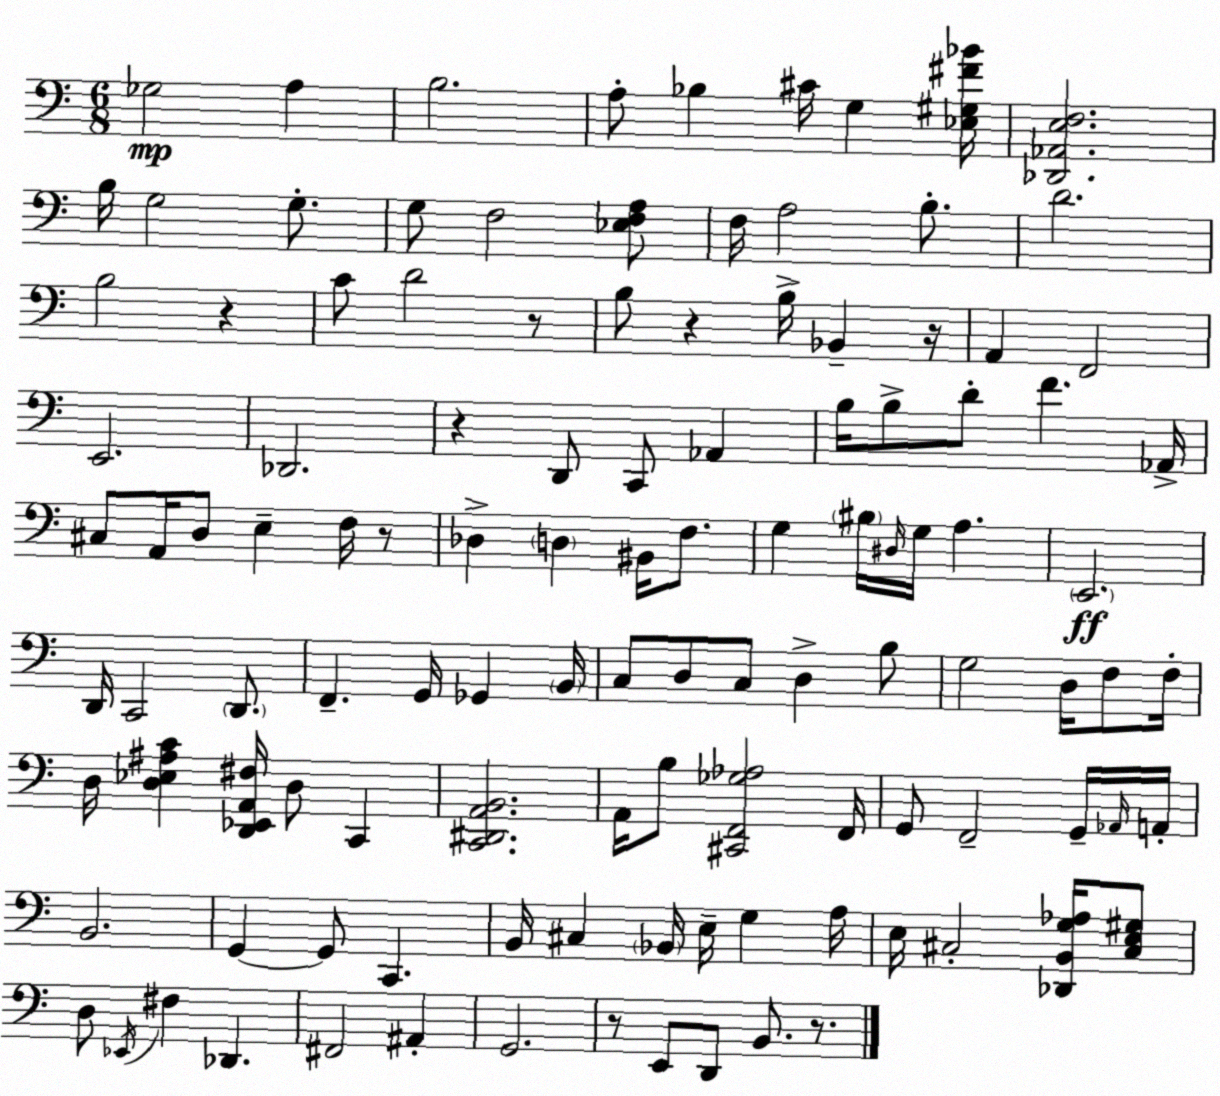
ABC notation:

X:1
T:
M:6/8
L:1/8
K:C clef=bass
!mp!_G,4 A,2 | B,6 | .A, _B,2 ^C/2 G,2 [_E,^G,^F_B]/2 | [_D,,_A,,E,F,]6 |
B,/2 G,4 .G,3/2 | G, F,4 [_E,F,A,] | F,/2 A,4 .B,3/2 | D6 |
B,4 z2 | C D4 z | B, z2 !accent!B,/2 !tenuto!_B,,2 z/2 | A,,2 F,,4 |
E,,6 | _D,,6 | z2 D,, C,, _A,,2 | B,/2 !accent!B, .D F3 !accent!_A,,/2 |
^C, A,,/2 D, !tenuto!E,2 F,/2 z | !accent!_D,2 =D,2 ^B,,/2 F,3/2 | G,2 ^B,/2 {^D,/2} G,/2 A,3 | !ff!E,,6 |
D,,/2 C,,4 D,,3/2 | !tenuto!F,,3 G,,/2 _G,,2 B,,/2 | C, D, C, !accent!D,2 B, | G,4 D,/2 F, .F,/2 |
D,/2 [D,_E,^A,C]2 [D,,_E,,=A,,^F,]/2 D, C,,2 | [C,,^D,,A,,B,,]6 | A,,/2 B, [^C,,F,,_G,_A,]4 F,,/2 | G,, !tenuto!F,,4 !tenuto!G,,/2 {_A,,/2} .=A,,/2 |
B,,6 | G,,2- G,, C,,3 | B,,/2 ^C,2 _B,,/2 !tenuto!E,/2 G,2 A,/2 | E,/2 .^C,4 [_D,,B,,G,_A,]/2 [^C,E,^G,] |
D, {/_E,,/2} ^F,2 _D,,3 | ^F,,4 .^A,,2 | G,,6 | z E,, D,, B,,3/2 z3/2 |]